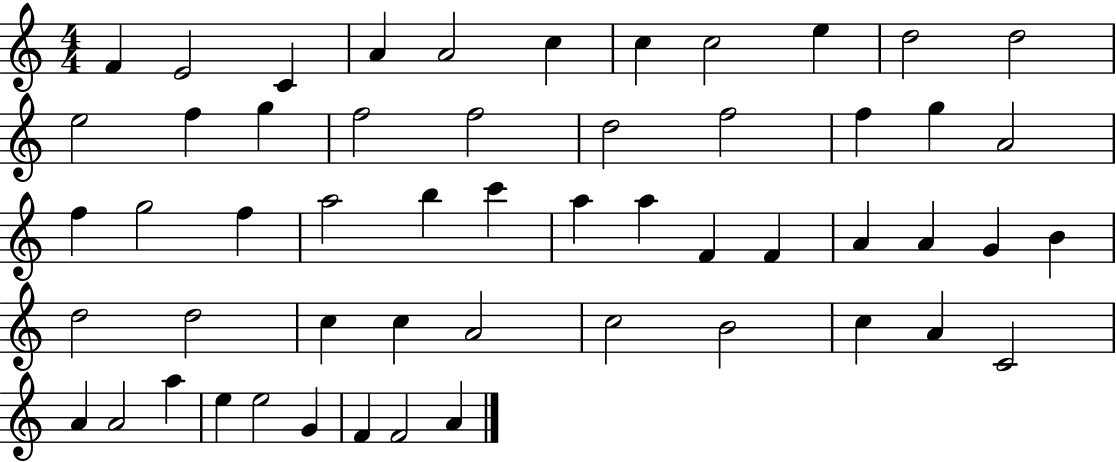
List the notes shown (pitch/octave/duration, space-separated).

F4/q E4/h C4/q A4/q A4/h C5/q C5/q C5/h E5/q D5/h D5/h E5/h F5/q G5/q F5/h F5/h D5/h F5/h F5/q G5/q A4/h F5/q G5/h F5/q A5/h B5/q C6/q A5/q A5/q F4/q F4/q A4/q A4/q G4/q B4/q D5/h D5/h C5/q C5/q A4/h C5/h B4/h C5/q A4/q C4/h A4/q A4/h A5/q E5/q E5/h G4/q F4/q F4/h A4/q